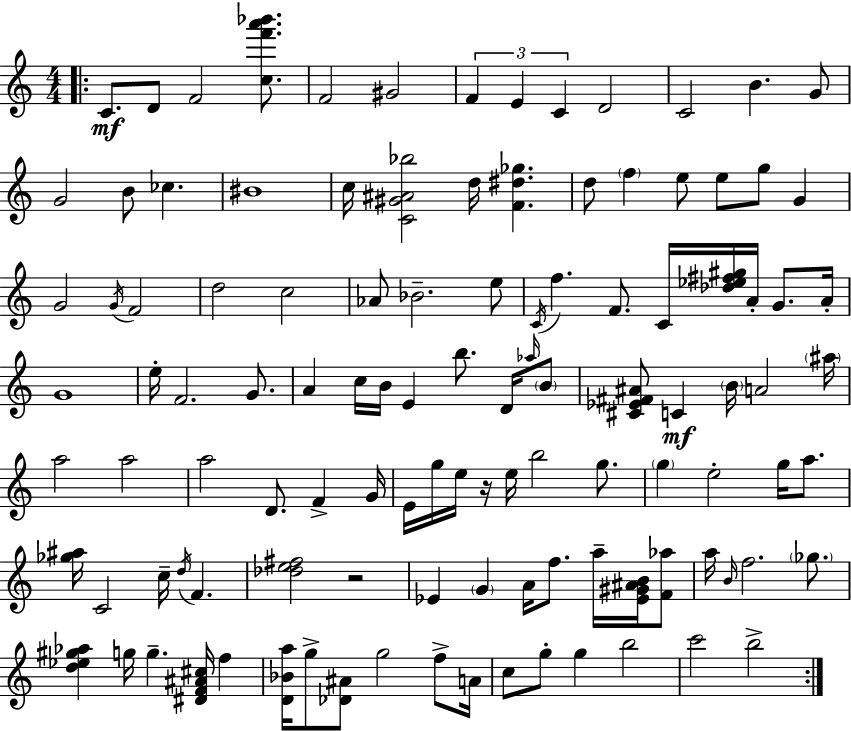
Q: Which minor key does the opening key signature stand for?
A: A minor